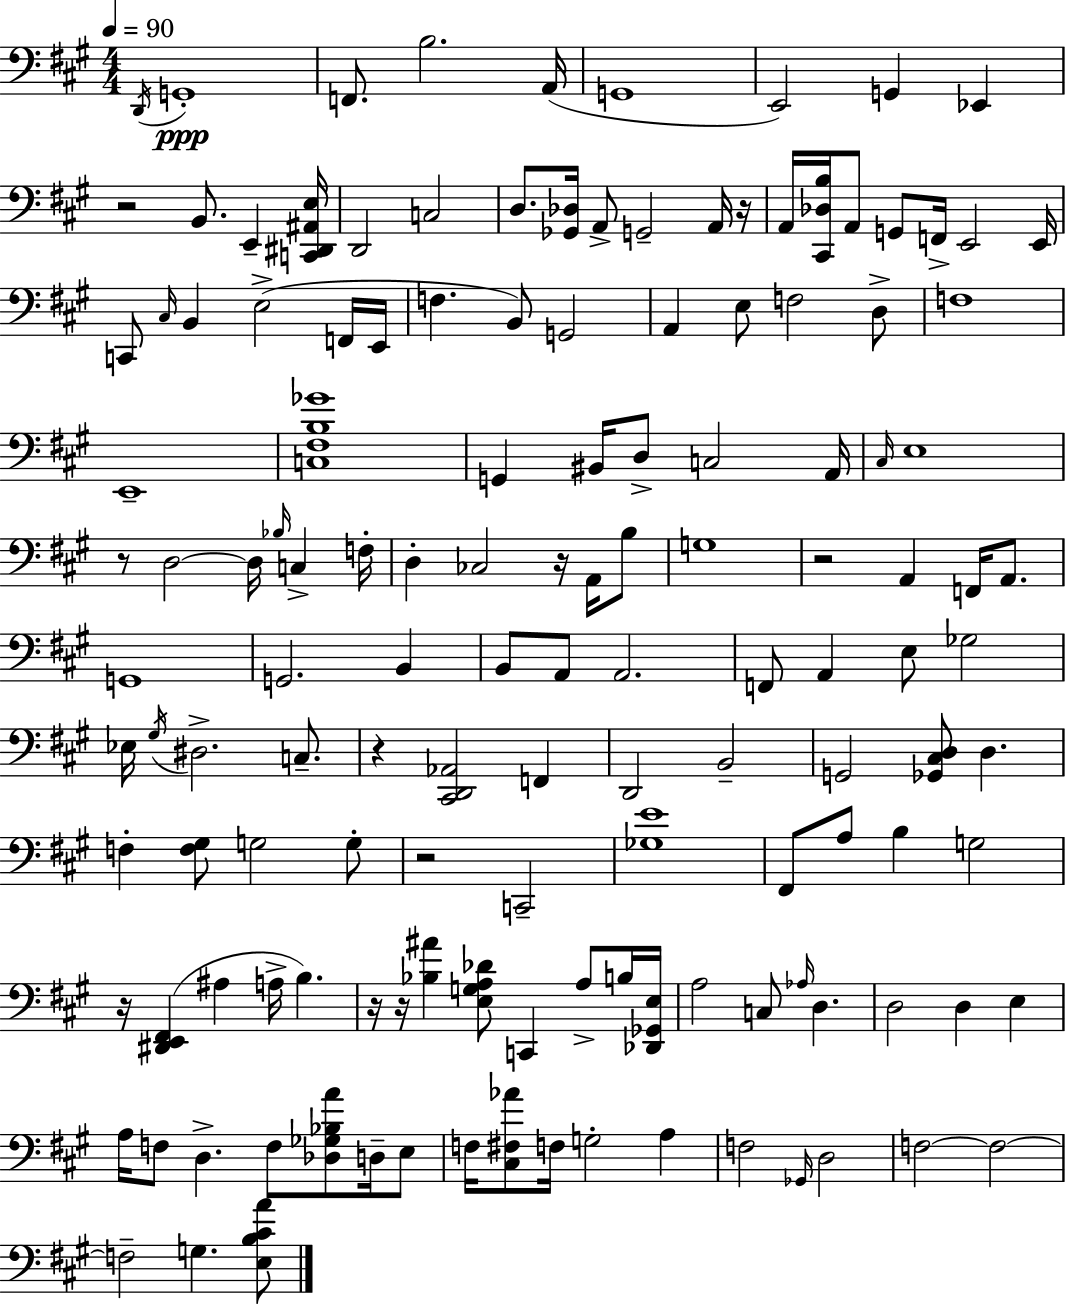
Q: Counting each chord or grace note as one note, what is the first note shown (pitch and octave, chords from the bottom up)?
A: D2